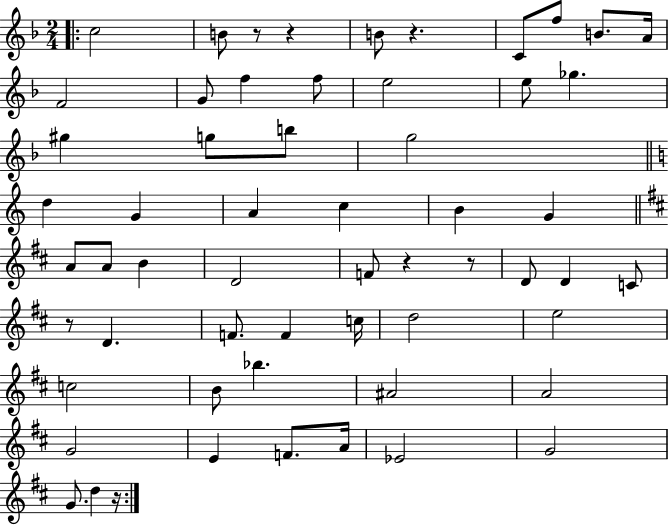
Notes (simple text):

C5/h B4/e R/e R/q B4/e R/q. C4/e F5/e B4/e. A4/s F4/h G4/e F5/q F5/e E5/h E5/e Gb5/q. G#5/q G5/e B5/e G5/h D5/q G4/q A4/q C5/q B4/q G4/q A4/e A4/e B4/q D4/h F4/e R/q R/e D4/e D4/q C4/e R/e D4/q. F4/e. F4/q C5/s D5/h E5/h C5/h B4/e Bb5/q. A#4/h A4/h G4/h E4/q F4/e. A4/s Eb4/h G4/h G4/e. D5/q R/s